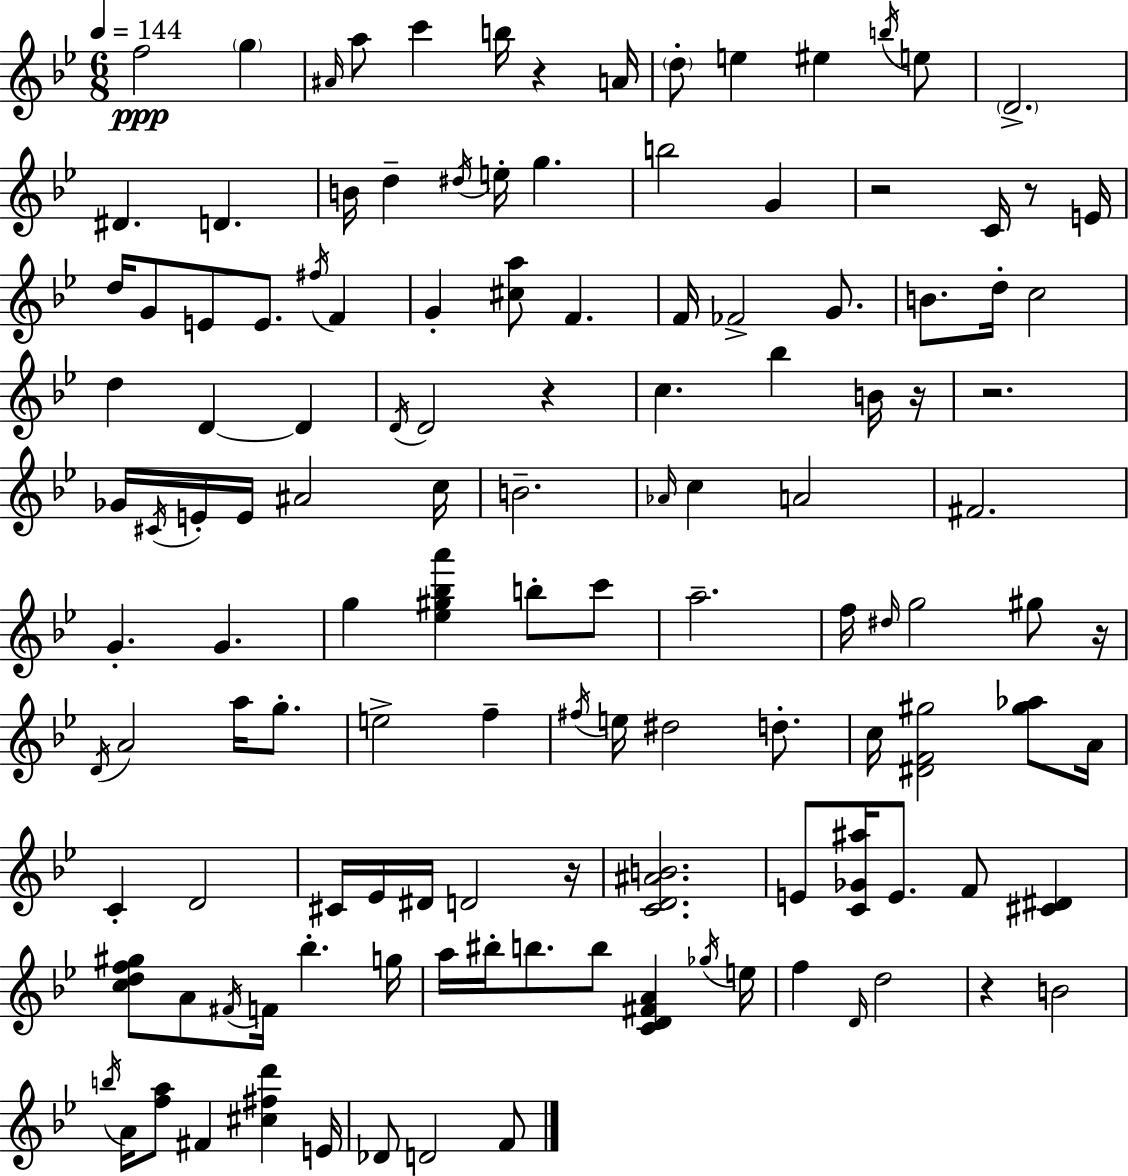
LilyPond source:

{
  \clef treble
  \numericTimeSignature
  \time 6/8
  \key g \minor
  \tempo 4 = 144
  f''2\ppp \parenthesize g''4 | \grace { ais'16 } a''8 c'''4 b''16 r4 a'16 | \parenthesize d''8-. e''4 eis''4 \acciaccatura { b''16 } e''8 | \parenthesize d'2.-> | \break dis'4. d'4. | b'16 d''4-- \acciaccatura { dis''16 } e''16-. g''4. | b''2 g'4 | r2 c'16 r8 e'16 | \break d''16 g'8 e'8 e'8. \acciaccatura { fis''16 } f'4 | g'4-. <cis'' a''>8 f'4. | f'16 fes'2-> g'8. | b'8. d''16-. c''2 | \break d''4 d'4~ d'4 | \acciaccatura { d'16 } d'2 r4 | c''4. bes''4 b'16 r16 | r2. | \break ges'16 \acciaccatura { cis'16 } e'16-. e'16 ais'2 c''16 | b'2.-- | \grace { aes'16 } c''4 a'2 | fis'2. | \break g'4.-. g'4. | g''4 <ees'' gis'' bes'' a'''>4 b''8-. c'''8 | a''2.-- | f''16 \grace { dis''16 } g''2 gis''8 r16 | \break \acciaccatura { d'16 } a'2 a''16 g''8.-. | e''2-> f''4-- | \acciaccatura { fis''16 } e''16 dis''2 d''8.-. | c''16 <dis' f' gis''>2 <gis'' aes''>8 a'16 | \break c'4-. d'2 | cis'16 ees'16 dis'16 d'2 r16 | <c' d' ais' b'>2. | e'8 <c' ges' ais''>16 e'8. f'8 <cis' dis'>4 | \break <c'' d'' f'' gis''>8 a'8 \acciaccatura { fis'16 } f'16 bes''4.-. g''16 | a''16 bis''16-. b''8. b''8 <c' d' fis' a'>4 \acciaccatura { ges''16 } e''16 | f''4 \grace { d'16 } d''2 | r4 b'2 | \break \acciaccatura { b''16 } a'16 <f'' a''>8 fis'4 <cis'' fis'' d'''>4 e'16 | des'8 d'2 f'8 | \bar "|."
}